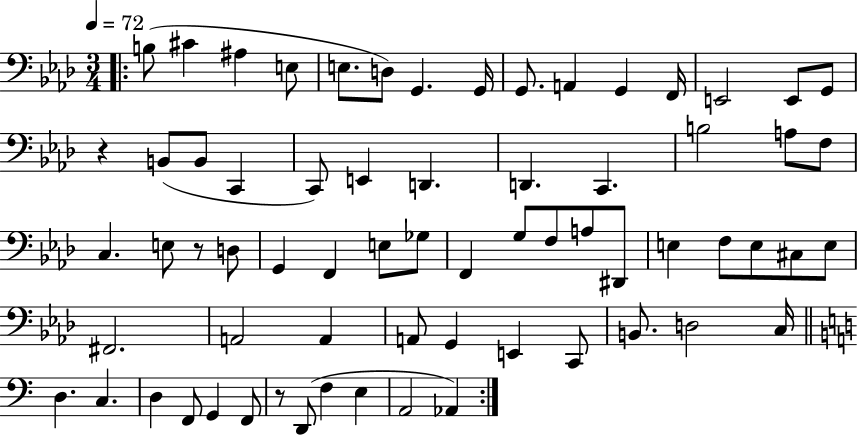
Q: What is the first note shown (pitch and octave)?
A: B3